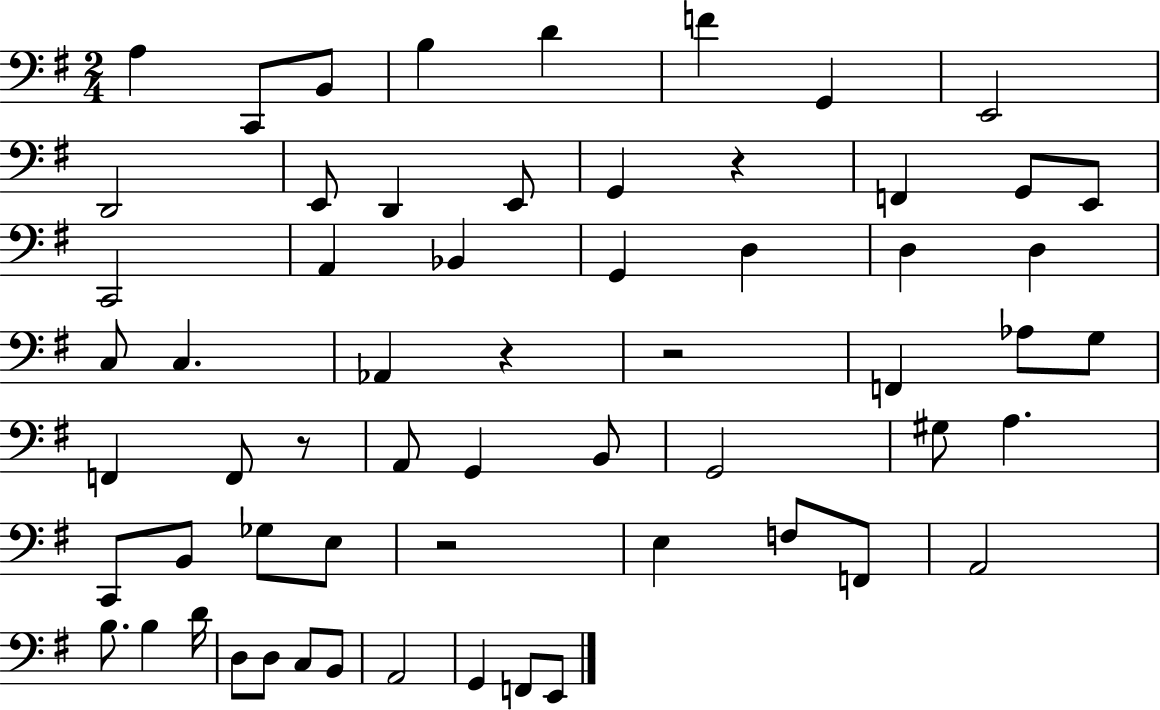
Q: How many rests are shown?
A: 5